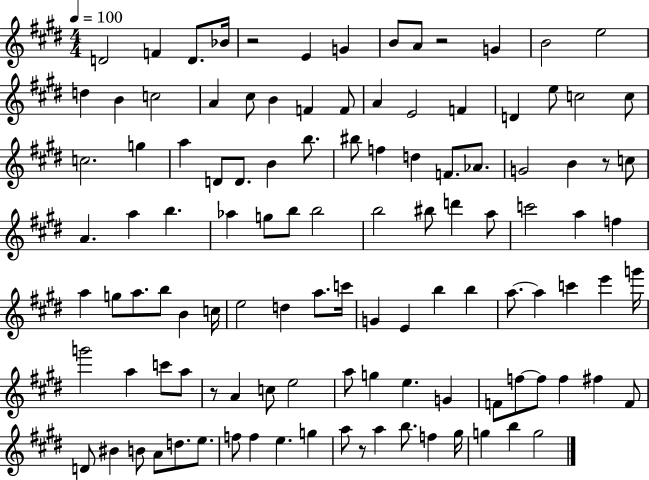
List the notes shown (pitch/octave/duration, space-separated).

D4/h F4/q D4/e. Bb4/s R/h E4/q G4/q B4/e A4/e R/h G4/q B4/h E5/h D5/q B4/q C5/h A4/q C#5/e B4/q F4/q F4/e A4/q E4/h F4/q D4/q E5/e C5/h C5/e C5/h. G5/q A5/q D4/e D4/e. B4/q B5/e. B#5/e F5/q D5/q F4/e. Ab4/e. G4/h B4/q R/e C5/e A4/q. A5/q B5/q. Ab5/q G5/e B5/e B5/h B5/h B#5/e D6/q A5/e C6/h A5/q F5/q A5/q G5/e A5/e. B5/e B4/q C5/s E5/h D5/q A5/e. C6/s G4/q E4/q B5/q B5/q A5/e. A5/q C6/q E6/q G6/s G6/h A5/q C6/e A5/e R/e A4/q C5/e E5/h A5/e G5/q E5/q. G4/q F4/e F5/e F5/e F5/q F#5/q F4/e D4/e B#4/q B4/e A4/e D5/e. E5/e. F5/e F5/q E5/q. G5/q A5/e R/e A5/q B5/e. F5/q G#5/s G5/q B5/q G5/h